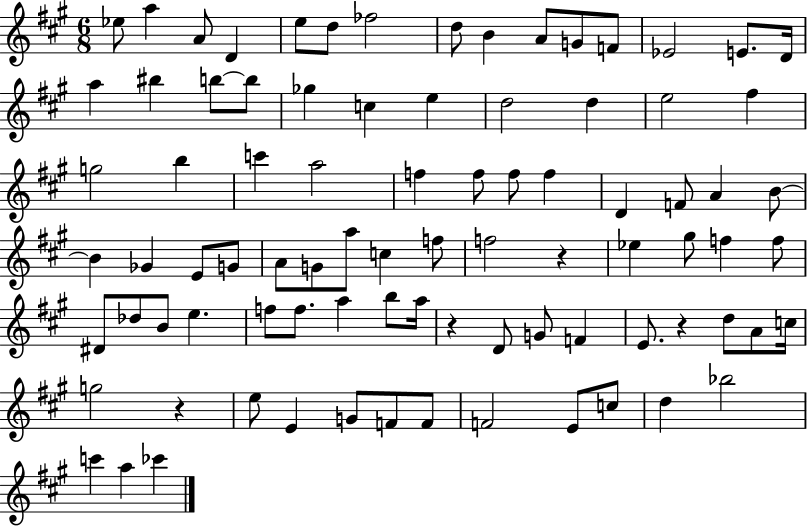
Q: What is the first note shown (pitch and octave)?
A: Eb5